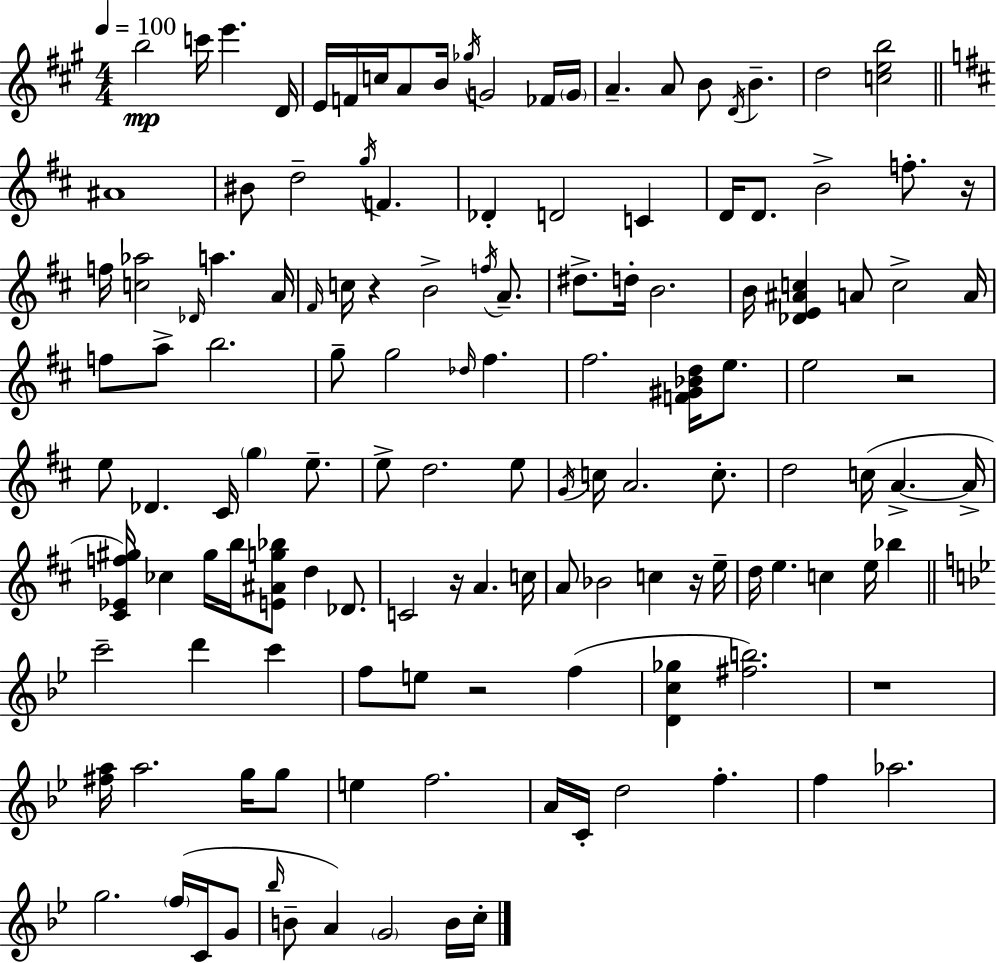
B5/h C6/s E6/q. D4/s E4/s F4/s C5/s A4/e B4/s {Gb5/s} G4/h Fb4/s G4/s A4/q. A4/e B4/e {D4/s} B4/q. D5/h [C5,E5,B5]/h A#4/w B#4/e D5/h {G5/s} F4/q. Db4/q D4/h C4/q D4/s D4/e. B4/h F5/e. R/s F5/s [C5,Ab5]/h {Db4/s} A5/q. A4/s {F#4/s} C5/s R/q B4/h {F5/s} A4/e. D#5/e. D5/s B4/h. B4/s [Db4,E4,A#4,C5]/q A4/e C5/h A4/s F5/e A5/e B5/h. G5/e G5/h {Db5/s} F#5/q. F#5/h. [F4,G#4,Bb4,D5]/s E5/e. E5/h R/h E5/e Db4/q. C#4/s G5/q E5/e. E5/e D5/h. E5/e {G4/s} C5/s A4/h. C5/e. D5/h C5/s A4/q. A4/s [C#4,Eb4,F5,G#5]/s Cb5/q G#5/s B5/s [E4,A#4,G5,Bb5]/e D5/q Db4/e. C4/h R/s A4/q. C5/s A4/e Bb4/h C5/q R/s E5/s D5/s E5/q. C5/q E5/s Bb5/q C6/h D6/q C6/q F5/e E5/e R/h F5/q [D4,C5,Gb5]/q [F#5,B5]/h. R/w [F#5,A5]/s A5/h. G5/s G5/e E5/q F5/h. A4/s C4/s D5/h F5/q. F5/q Ab5/h. G5/h. F5/s C4/s G4/e {Bb5/s} B4/e A4/q G4/h B4/s C5/s